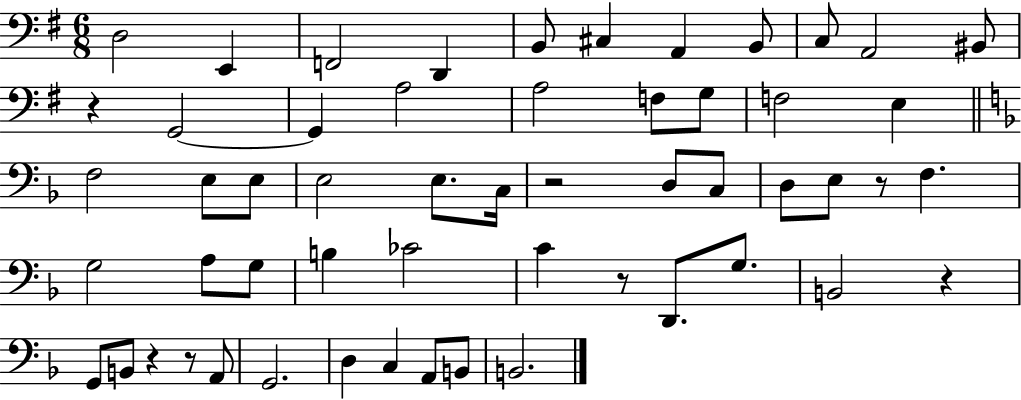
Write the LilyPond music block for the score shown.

{
  \clef bass
  \numericTimeSignature
  \time 6/8
  \key g \major
  d2 e,4 | f,2 d,4 | b,8 cis4 a,4 b,8 | c8 a,2 bis,8 | \break r4 g,2~ | g,4 a2 | a2 f8 g8 | f2 e4 | \break \bar "||" \break \key f \major f2 e8 e8 | e2 e8. c16 | r2 d8 c8 | d8 e8 r8 f4. | \break g2 a8 g8 | b4 ces'2 | c'4 r8 d,8. g8. | b,2 r4 | \break g,8 b,8 r4 r8 a,8 | g,2. | d4 c4 a,8 b,8 | b,2. | \break \bar "|."
}